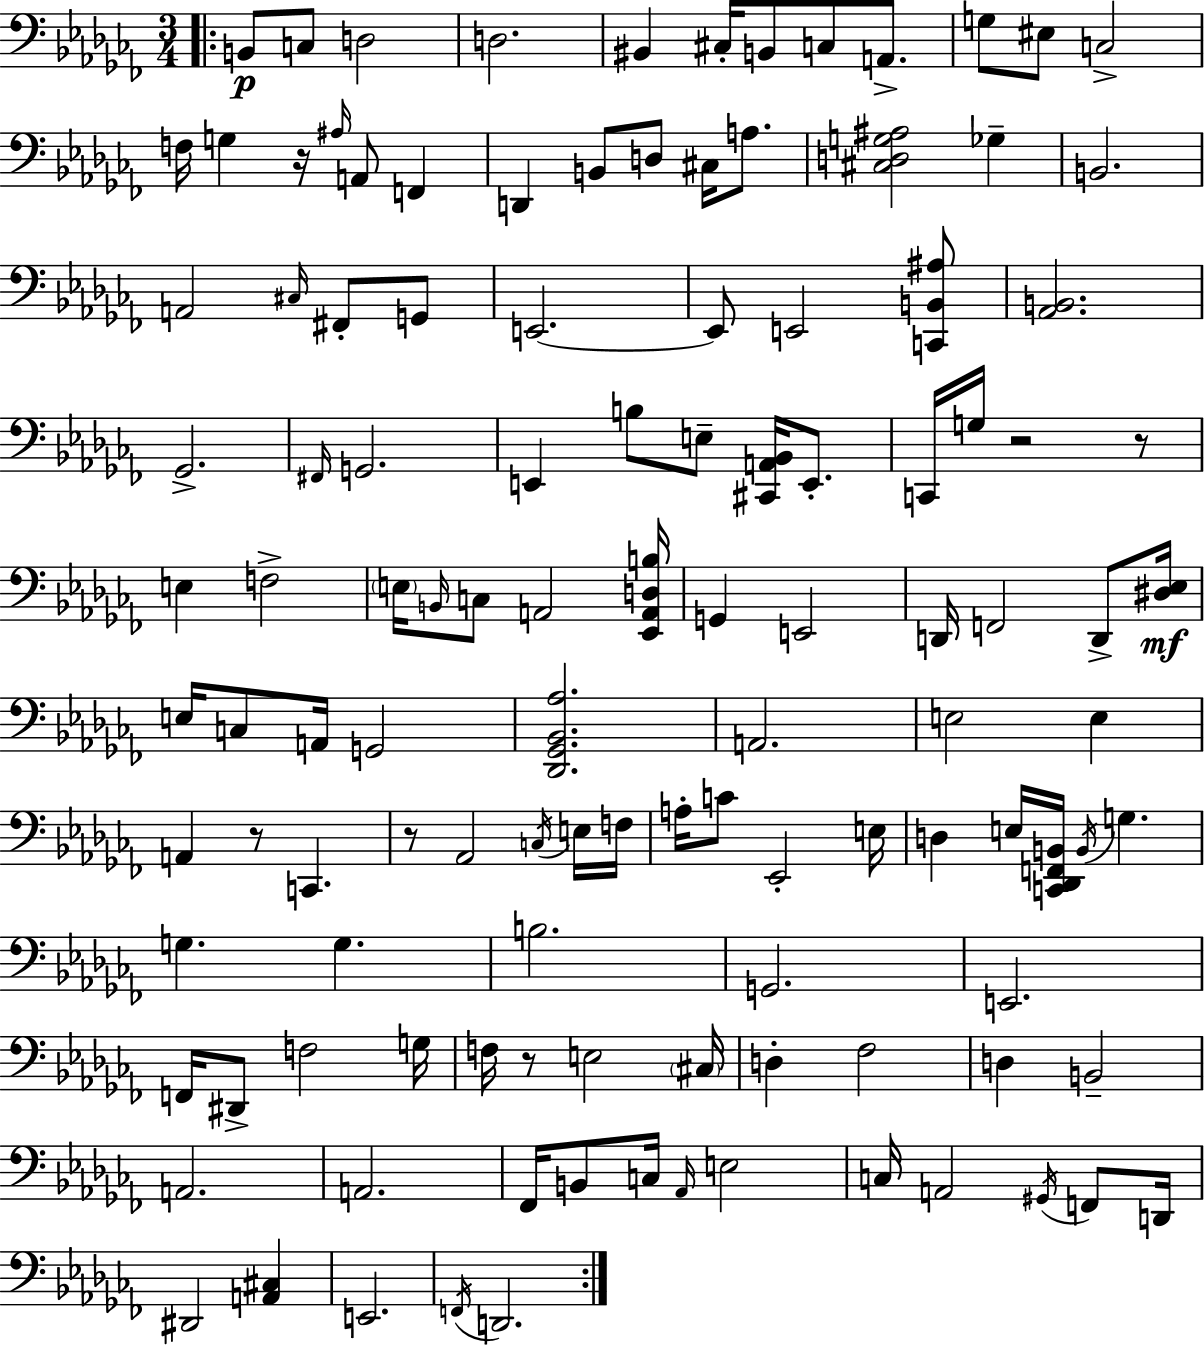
{
  \clef bass
  \numericTimeSignature
  \time 3/4
  \key aes \minor
  \repeat volta 2 { \bar ".|:" b,8\p c8 d2 | d2. | bis,4 cis16-. b,8 c8 a,8.-> | g8 eis8 c2-> | \break f16 g4 r16 \grace { ais16 } a,8 f,4 | d,4 b,8 d8 cis16 a8. | <cis d g ais>2 ges4-- | b,2. | \break a,2 \grace { cis16 } fis,8-. g,8 | e,2.~ | e,8 e,2 <c, b, ais>8 | <aes, b,>2. | \break ges,2.-> | \grace { fis,16 } g,2. | e,4 b8 e8-- <cis, a, bes,>16 e,8.-. | c,16 g16 r2 r8 | \break e4 f2-> | \parenthesize e16 \grace { b,16 } c8 a,2 <ees, a, d b>16 | g,4 e,2 | d,16 f,2 d,8-> <dis ees>16\mf | \break e16 c8 a,16 g,2 | <des, ges, bes, aes>2. | a,2. | e2 e4 | \break a,4 r8 c,4. | r8 aes,2 \acciaccatura { c16 } e16 f16 | a16-. c'8 ees,2-. e16 | d4 e16 <c, des, f, b,>16 \acciaccatura { b,16 } g4. | \break g4. g4. | b2. | g,2. | e,2. | \break f,16 dis,8-> f2 g16 | f16 r8 e2 \parenthesize cis16 | d4-. fes2 | d4 b,2-- | \break a,2. | a,2. | fes,16 b,8 c16 \grace { aes,16 } e2 | c16 a,2 \acciaccatura { gis,16 } f,8 d,16 | \break dis,2 <a, cis>4 | e,2. | \acciaccatura { f,16 } d,2. | }
}